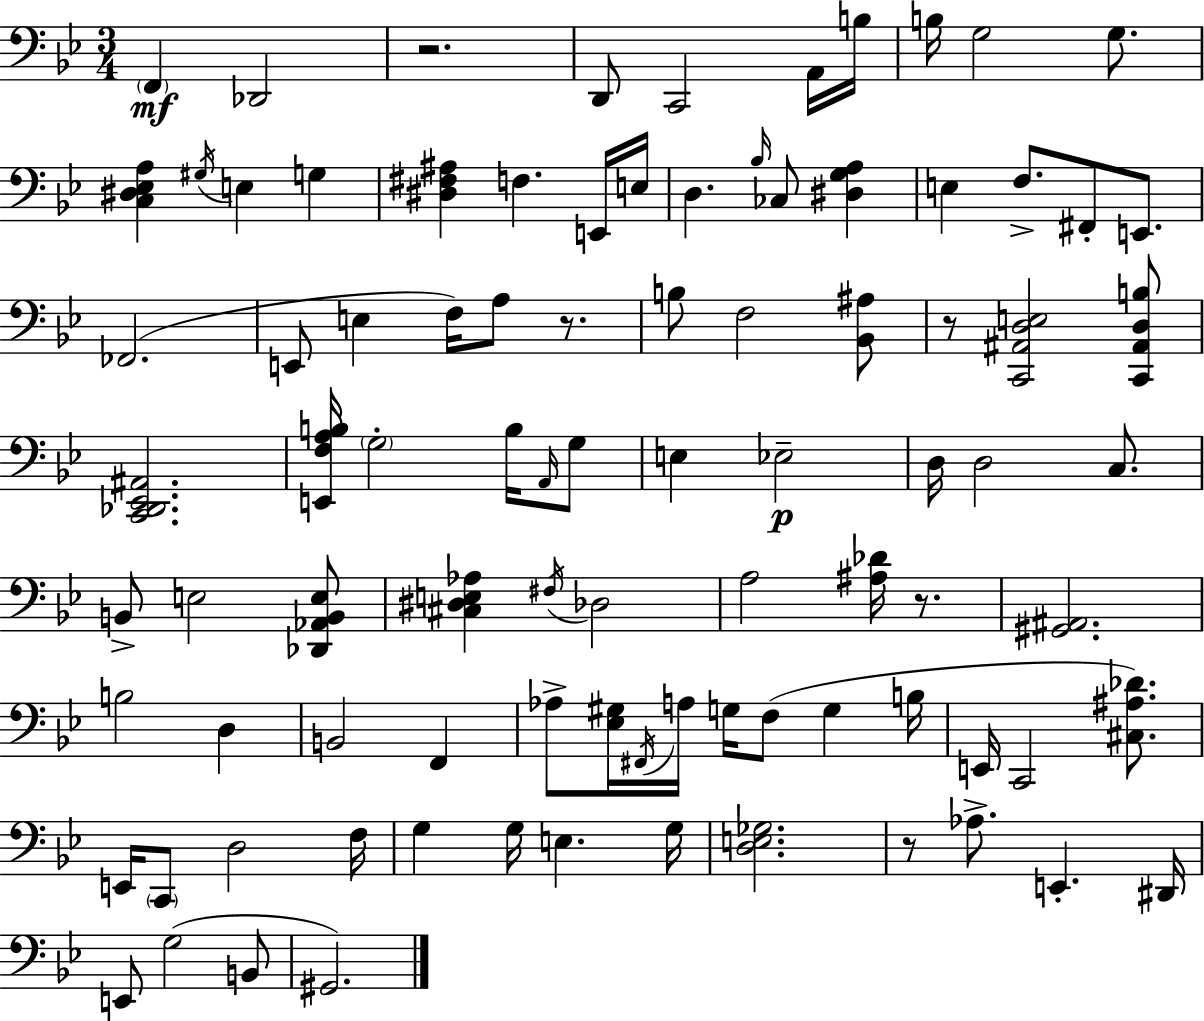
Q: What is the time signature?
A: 3/4